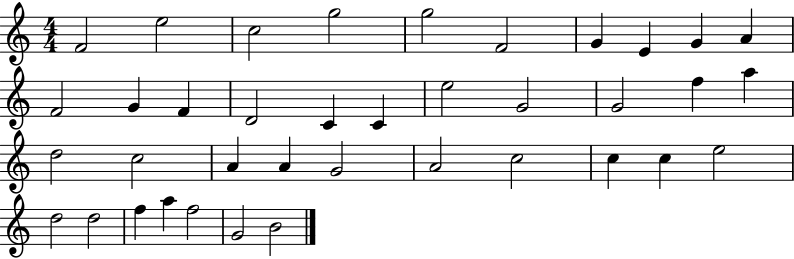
{
  \clef treble
  \numericTimeSignature
  \time 4/4
  \key c \major
  f'2 e''2 | c''2 g''2 | g''2 f'2 | g'4 e'4 g'4 a'4 | \break f'2 g'4 f'4 | d'2 c'4 c'4 | e''2 g'2 | g'2 f''4 a''4 | \break d''2 c''2 | a'4 a'4 g'2 | a'2 c''2 | c''4 c''4 e''2 | \break d''2 d''2 | f''4 a''4 f''2 | g'2 b'2 | \bar "|."
}